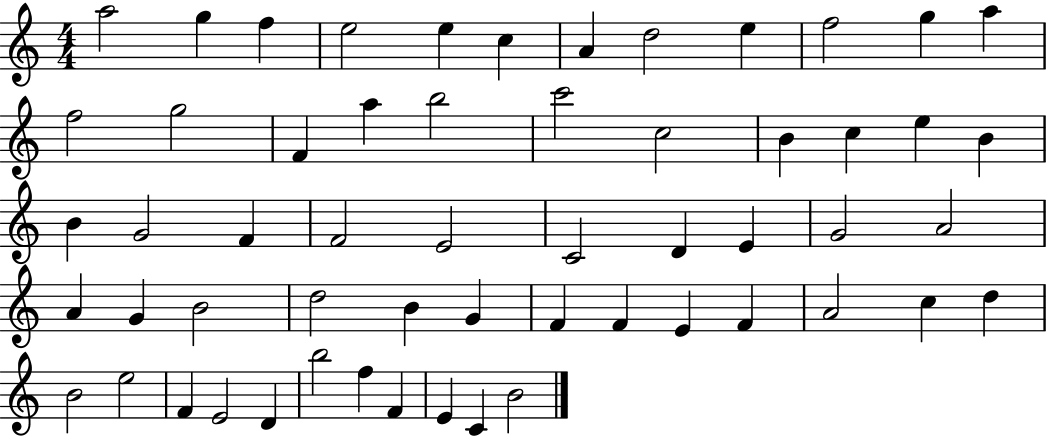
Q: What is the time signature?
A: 4/4